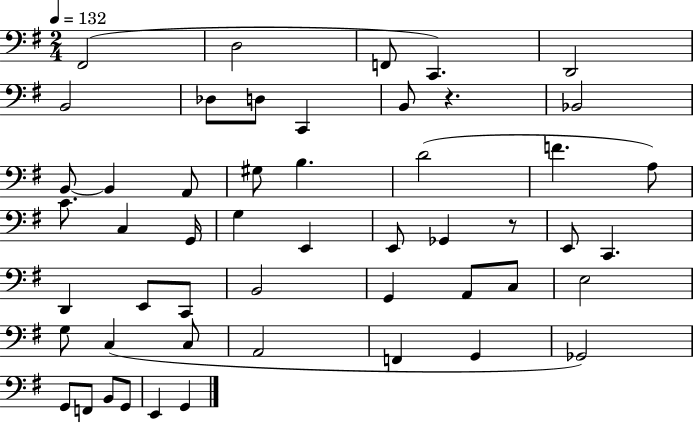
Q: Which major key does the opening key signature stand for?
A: G major